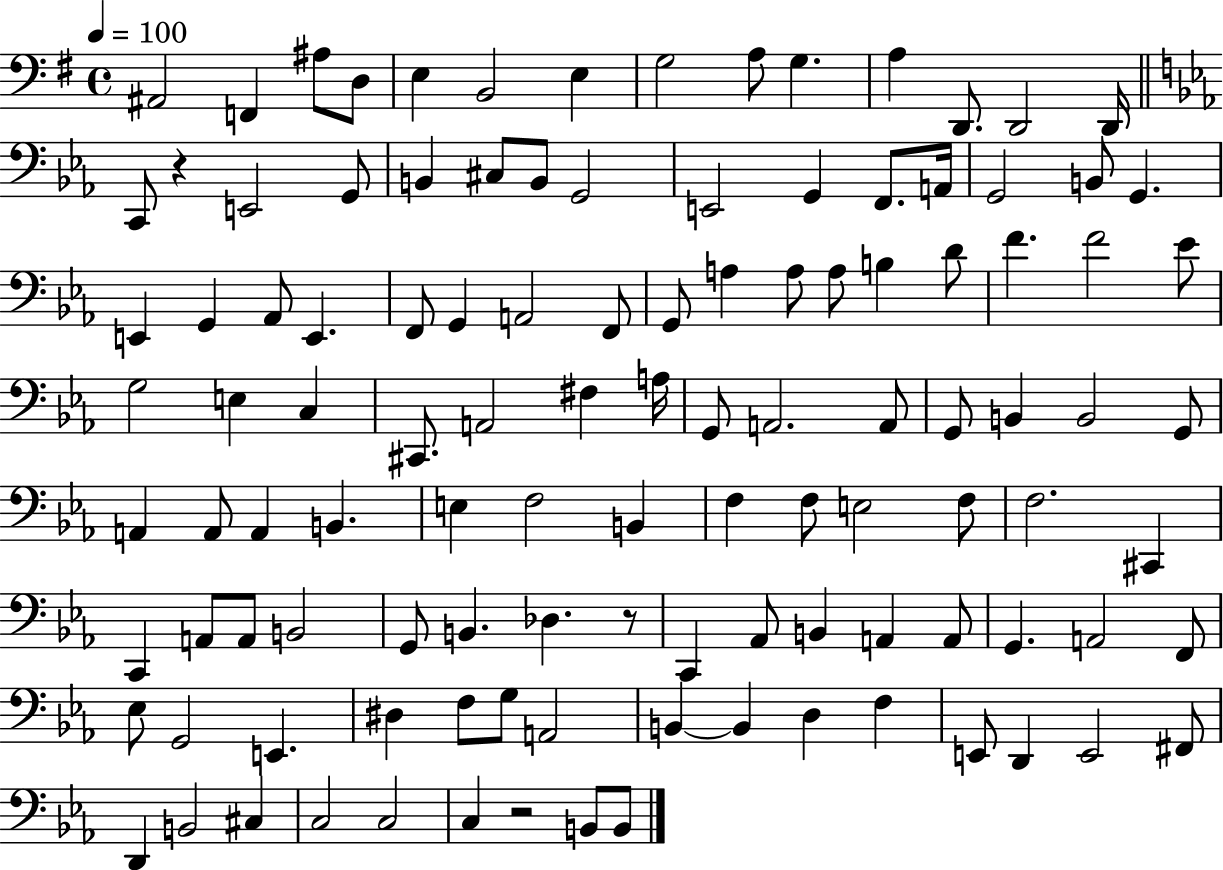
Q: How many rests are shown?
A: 3